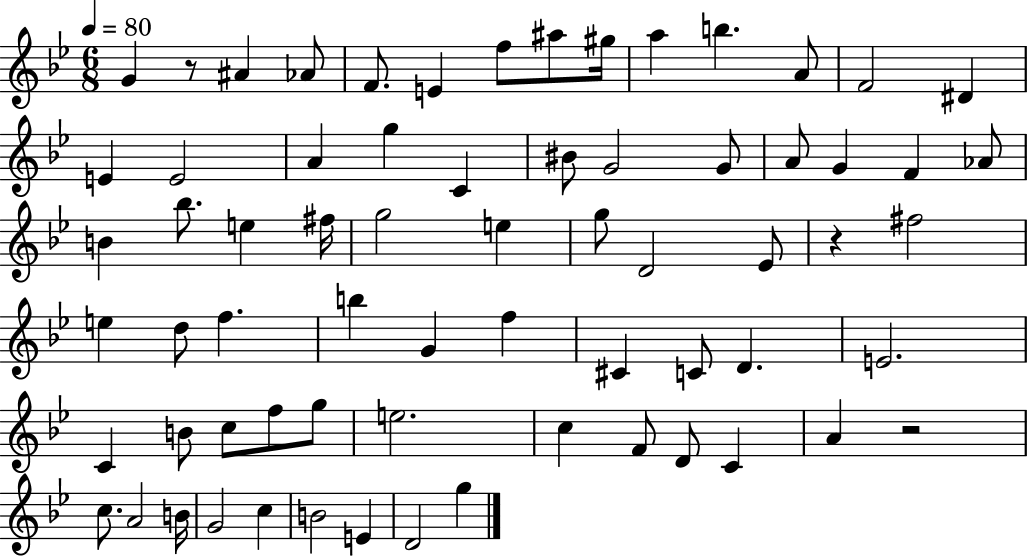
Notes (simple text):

G4/q R/e A#4/q Ab4/e F4/e. E4/q F5/e A#5/e G#5/s A5/q B5/q. A4/e F4/h D#4/q E4/q E4/h A4/q G5/q C4/q B#4/e G4/h G4/e A4/e G4/q F4/q Ab4/e B4/q Bb5/e. E5/q F#5/s G5/h E5/q G5/e D4/h Eb4/e R/q F#5/h E5/q D5/e F5/q. B5/q G4/q F5/q C#4/q C4/e D4/q. E4/h. C4/q B4/e C5/e F5/e G5/e E5/h. C5/q F4/e D4/e C4/q A4/q R/h C5/e. A4/h B4/s G4/h C5/q B4/h E4/q D4/h G5/q